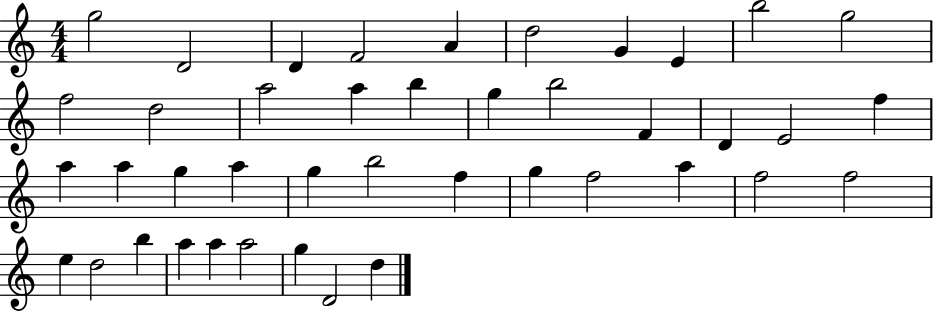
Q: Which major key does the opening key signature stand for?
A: C major